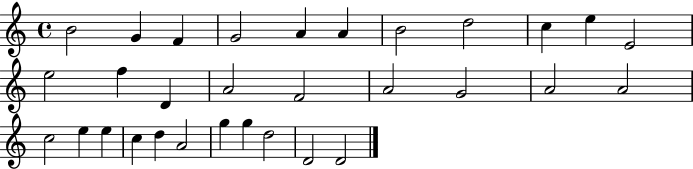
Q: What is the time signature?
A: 4/4